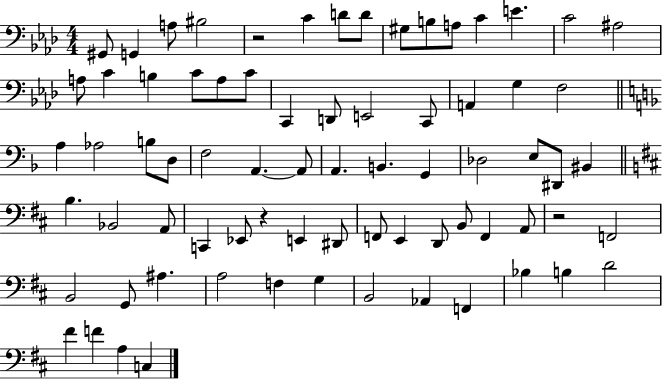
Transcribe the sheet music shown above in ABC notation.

X:1
T:
M:4/4
L:1/8
K:Ab clef=bass
^G,, =G,,2 =A, ^B,4 | z4 C2 =D =D | ^G, =B, =A, C2 =E3 | C4 ^A,4 |
=A, C2 =B,2 C =A, C | C,,2 =D,, =E,,4 C,, | =A,,2 G,2 F,4 ||
K:Dm clef=bass
A,2 _A,4 =B, D, | F,4 A,,3- A,, | A,,3 =B,,3 G,,2 | _D,4 E, ^D,, ^B,,2 ||
K:Bm clef=bass
B,3 _B,,4 A,, | =C,,2 _E,, z2 =E,,2 ^D,, | =F,, E,,2 D,, B,, =F,,2 A,, | z4 =F,,4 |
B,,4 G,, ^A,3 | A,4 =F,2 G,2 | B,,4 _A,,2 =F,,2 | _B,2 =B,2 D4 |
F2 =F2 A,2 =C,2 |]